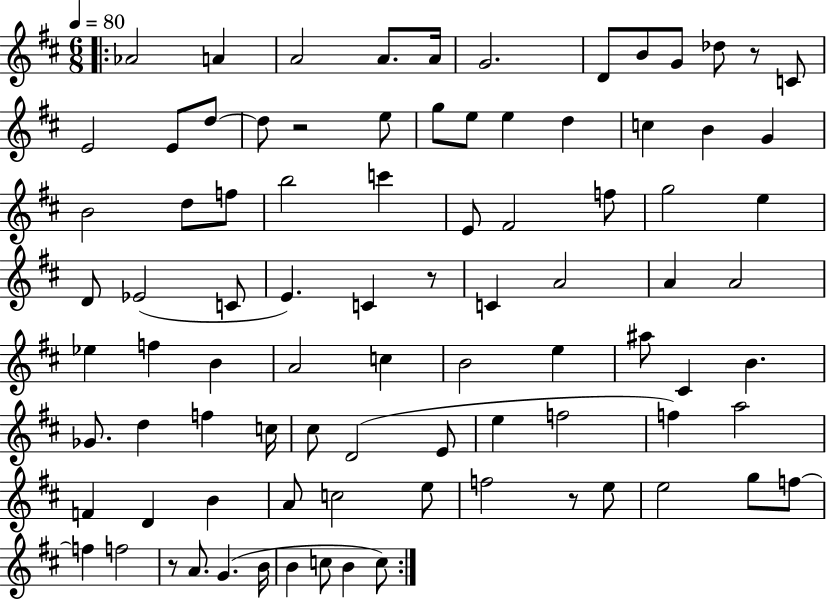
Ab4/h A4/q A4/h A4/e. A4/s G4/h. D4/e B4/e G4/e Db5/e R/e C4/e E4/h E4/e D5/e D5/e R/h E5/e G5/e E5/e E5/q D5/q C5/q B4/q G4/q B4/h D5/e F5/e B5/h C6/q E4/e F#4/h F5/e G5/h E5/q D4/e Eb4/h C4/e E4/q. C4/q R/e C4/q A4/h A4/q A4/h Eb5/q F5/q B4/q A4/h C5/q B4/h E5/q A#5/e C#4/q B4/q. Gb4/e. D5/q F5/q C5/s C#5/e D4/h E4/e E5/q F5/h F5/q A5/h F4/q D4/q B4/q A4/e C5/h E5/e F5/h R/e E5/e E5/h G5/e F5/e F5/q F5/h R/e A4/e. G4/q. B4/s B4/q C5/e B4/q C5/e